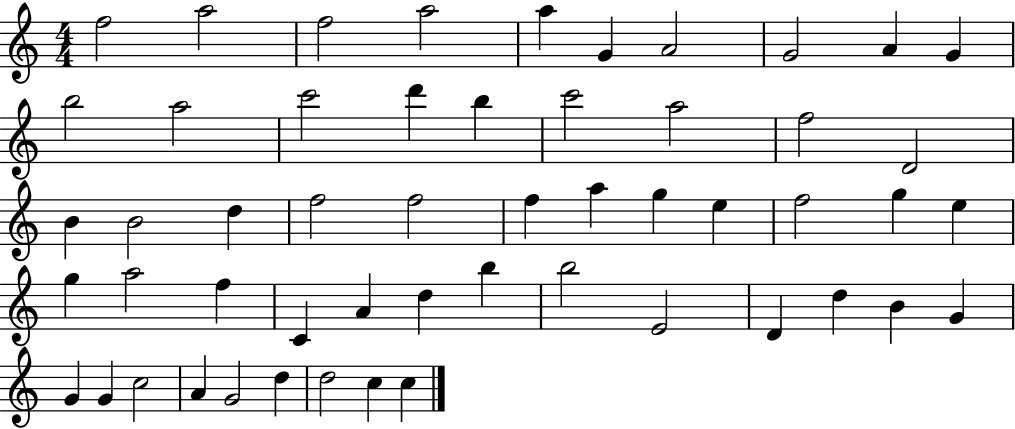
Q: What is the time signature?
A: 4/4